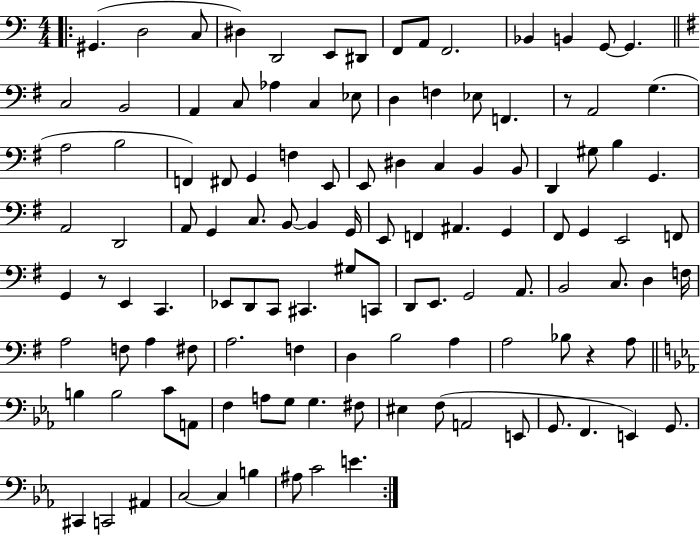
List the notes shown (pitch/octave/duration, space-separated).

G#2/q. D3/h C3/e D#3/q D2/h E2/e D#2/e F2/e A2/e F2/h. Bb2/q B2/q G2/e G2/q. C3/h B2/h A2/q C3/e Ab3/q C3/q Eb3/e D3/q F3/q Eb3/e F2/q. R/e A2/h G3/q. A3/h B3/h F2/q F#2/e G2/q F3/q E2/e E2/e D#3/q C3/q B2/q B2/e D2/q G#3/e B3/q G2/q. A2/h D2/h A2/e G2/q C3/e. B2/e B2/q G2/s E2/e F2/q A#2/q. G2/q F#2/e G2/q E2/h F2/e G2/q R/e E2/q C2/q. Eb2/e D2/e C2/e C#2/q. G#3/e C2/e D2/e E2/e. G2/h A2/e. B2/h C3/e. D3/q F3/s A3/h F3/e A3/q F#3/e A3/h. F3/q D3/q B3/h A3/q A3/h Bb3/e R/q A3/e B3/q B3/h C4/e A2/e F3/q A3/e G3/e G3/q. F#3/e E#3/q F3/e A2/h E2/e G2/e. F2/q. E2/q G2/e. C#2/q C2/h A#2/q C3/h C3/q B3/q A#3/e C4/h E4/q.